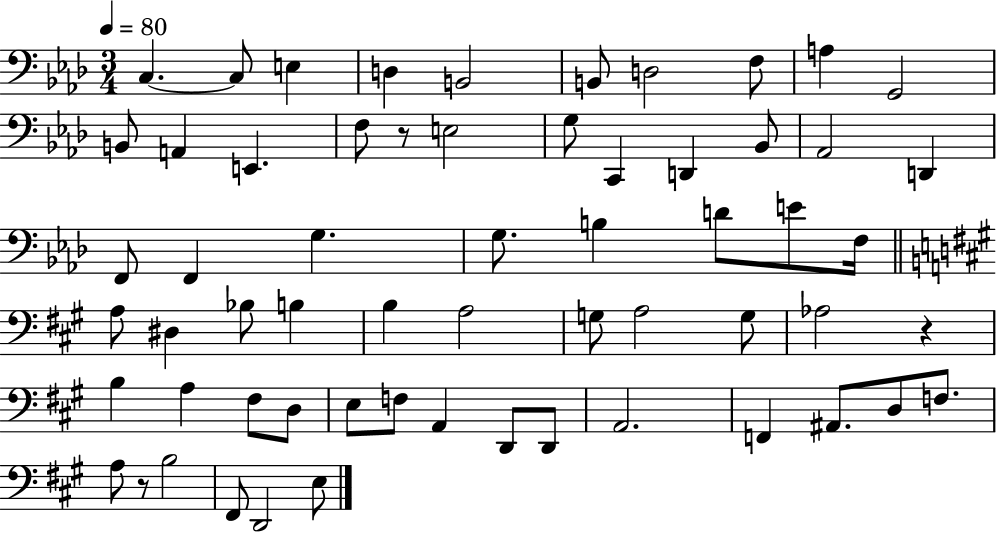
C3/q. C3/e E3/q D3/q B2/h B2/e D3/h F3/e A3/q G2/h B2/e A2/q E2/q. F3/e R/e E3/h G3/e C2/q D2/q Bb2/e Ab2/h D2/q F2/e F2/q G3/q. G3/e. B3/q D4/e E4/e F3/s A3/e D#3/q Bb3/e B3/q B3/q A3/h G3/e A3/h G3/e Ab3/h R/q B3/q A3/q F#3/e D3/e E3/e F3/e A2/q D2/e D2/e A2/h. F2/q A#2/e. D3/e F3/e. A3/e R/e B3/h F#2/e D2/h E3/e